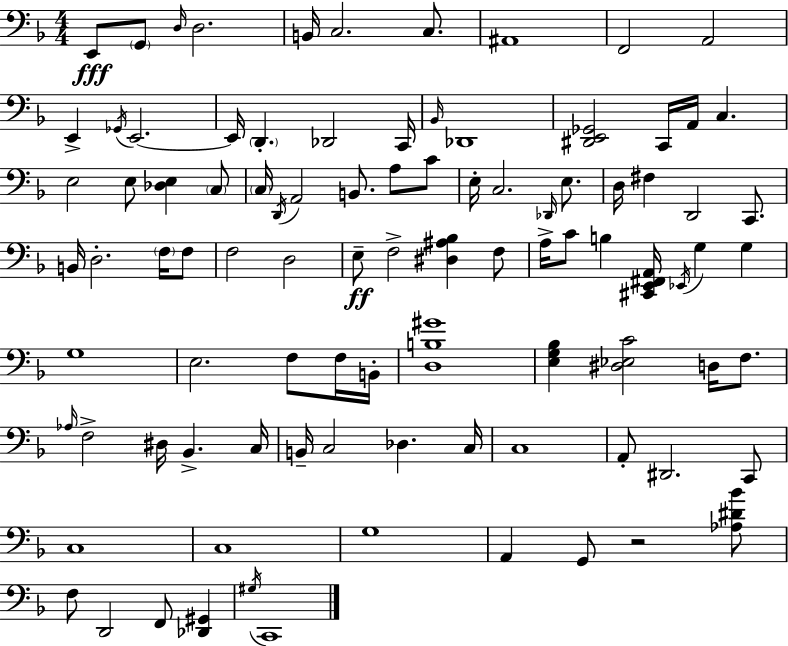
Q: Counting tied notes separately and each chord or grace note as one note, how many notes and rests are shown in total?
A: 94